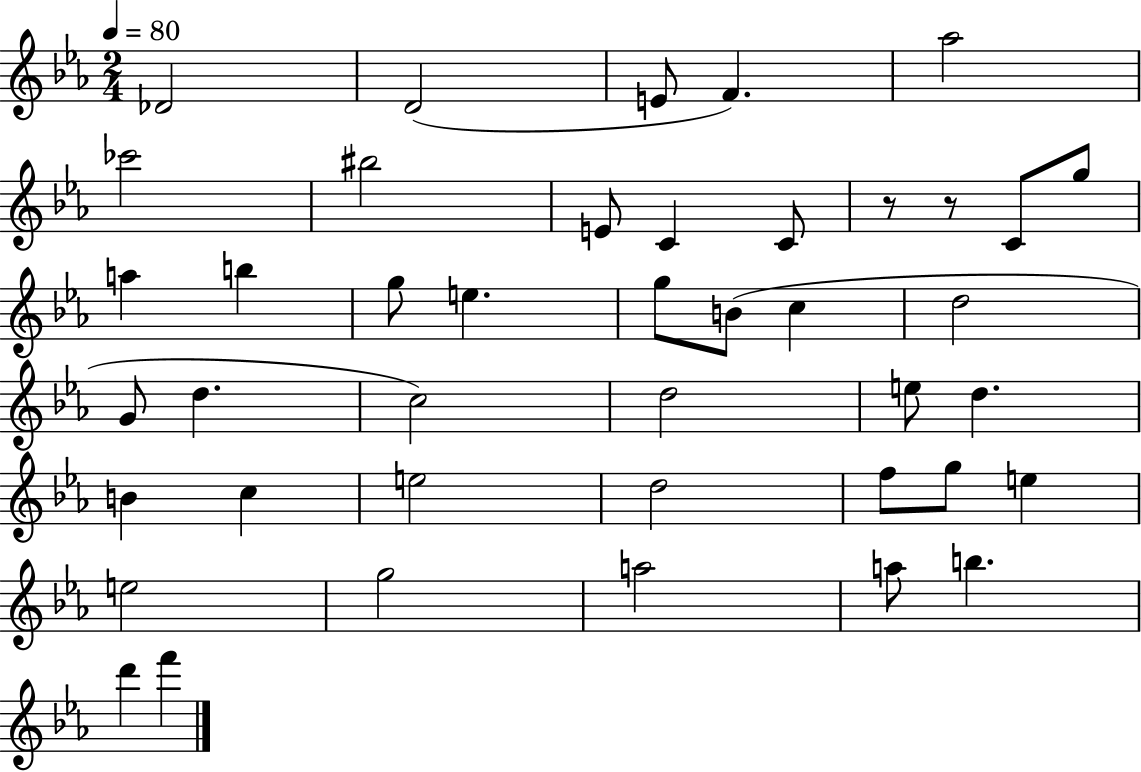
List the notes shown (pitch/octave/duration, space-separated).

Db4/h D4/h E4/e F4/q. Ab5/h Cb6/h B#5/h E4/e C4/q C4/e R/e R/e C4/e G5/e A5/q B5/q G5/e E5/q. G5/e B4/e C5/q D5/h G4/e D5/q. C5/h D5/h E5/e D5/q. B4/q C5/q E5/h D5/h F5/e G5/e E5/q E5/h G5/h A5/h A5/e B5/q. D6/q F6/q